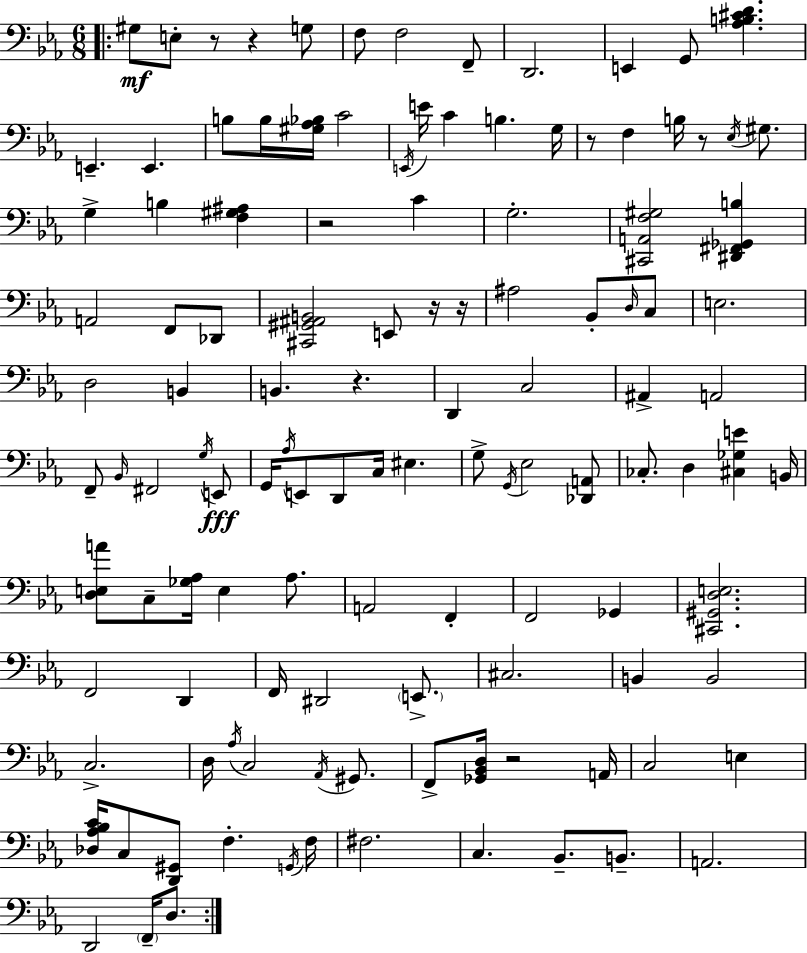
G#3/e E3/e R/e R/q G3/e F3/e F3/h F2/e D2/h. E2/q G2/e [Ab3,B3,C#4,D4]/q. E2/q. E2/q. B3/e B3/s [G#3,Ab3,Bb3]/s C4/h {E2/s} E4/s C4/q B3/q. G3/s R/e F3/q B3/s R/e {Eb3/s} G#3/e. G3/q B3/q [F3,G#3,A#3]/q R/h C4/q G3/h. [C#2,A2,F3,G#3]/h [D#2,F#2,Gb2,B3]/q A2/h F2/e Db2/e [C#2,G#2,A#2,B2]/h E2/e R/s R/s A#3/h Bb2/e {D3/s} C3/e E3/h. D3/h B2/q B2/q. R/q. D2/q C3/h A#2/q A2/h F2/e {Bb2/s} F#2/h {G3/s} E2/e G2/s {Ab3/s} E2/e D2/e C3/s E#3/q. G3/e {G2/s} Eb3/h [Db2,A2]/e Cb3/e. D3/q [C#3,Gb3,E4]/q B2/s [D3,E3,A4]/e C3/e [Gb3,Ab3]/s E3/q Ab3/e. A2/h F2/q F2/h Gb2/q [C#2,G#2,D3,E3]/h. F2/h D2/q F2/s D#2/h E2/e. C#3/h. B2/q B2/h C3/h. D3/s {Ab3/s} C3/h {Ab2/s} G#2/e. F2/e [Gb2,Bb2,D3]/s R/h A2/s C3/h E3/q [Db3,Ab3,Bb3,C4]/s C3/e [D2,G#2]/e F3/q. {G2/s} F3/s F#3/h. C3/q. Bb2/e. B2/e. A2/h. D2/h F2/s D3/e.